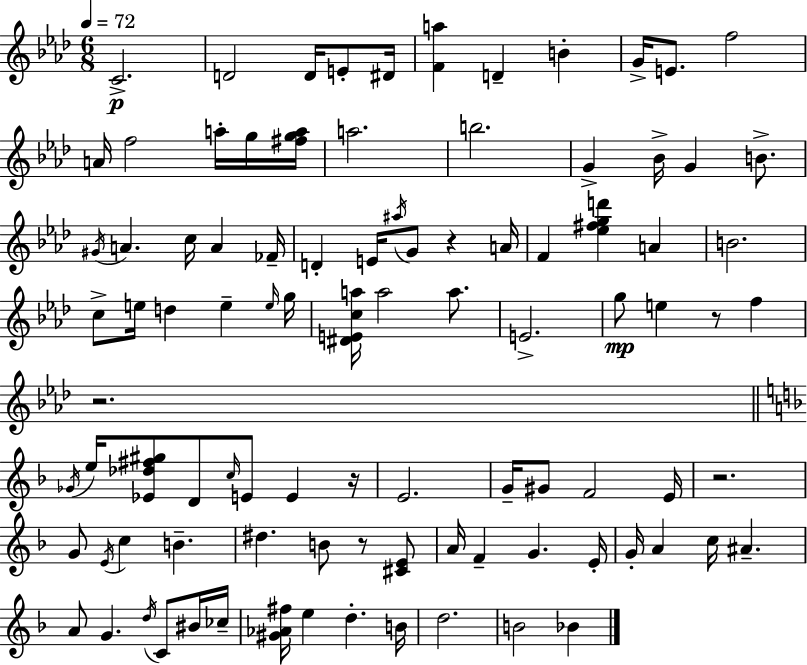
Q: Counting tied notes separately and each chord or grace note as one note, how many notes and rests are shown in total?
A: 95